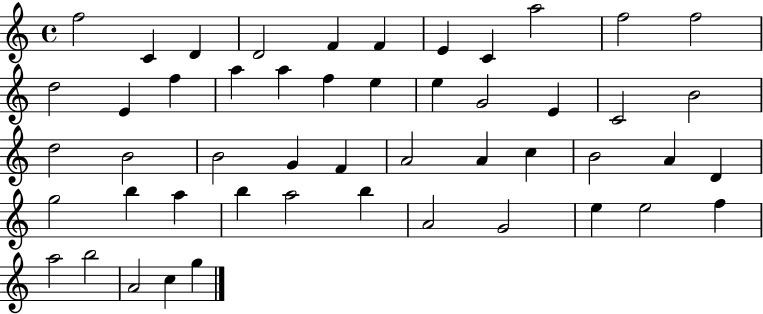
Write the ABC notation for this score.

X:1
T:
M:C
L:1/8
K:C
f4 C2 D2 | D4 F2 F2 | E2 C2 a4 | f4 f4 |
d4 E2 f2 | a2 a2 f2 e2 | e2 G4 E2 | C4 B4 |
d4 B4 | B4 G2 F2 | A4 A2 c2 | B4 A2 D2 |
g4 b2 a2 | b2 a4 b2 | A4 G4 | e2 e4 f2 |
a4 b4 | A4 c2 g2 |]